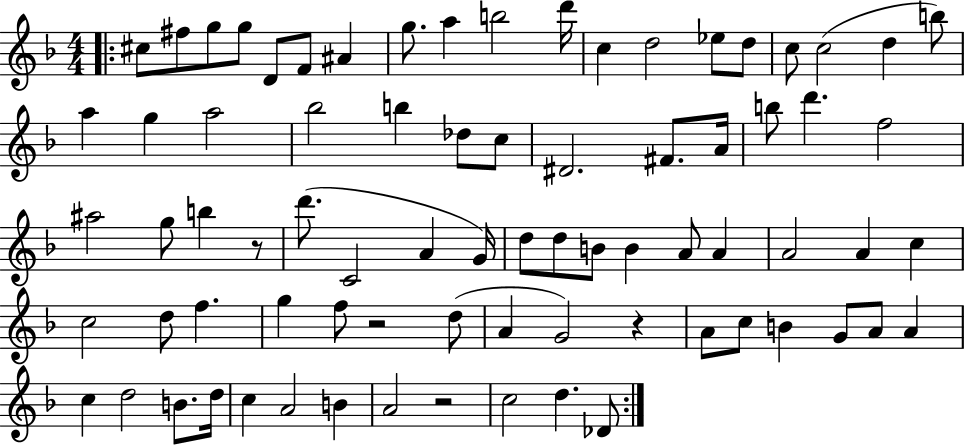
X:1
T:
M:4/4
L:1/8
K:F
|: ^c ^f g g D =F ^A2 | g3/2 a2 =b4 d'/2 | c2 d4 _e d | c (c4 d2 =b) |
a2 g2 a4 | b4 =b2 _d c | ^D6 ^F3/2 A/2 | =b d'3 f4 |
^a4 g =b2 z | (d'3/2 C4 A2 G/2) | d d =B =B2 A A2 | A4 A2 c2 |
c4 d f3 | g2 f z4 (d | A2 G4) z2 | A c =B2 G A A2 |
c2 d4 =B3/2 d/2 | c2 A4 =B2 | A4 z4 | c4 d3 _D :|